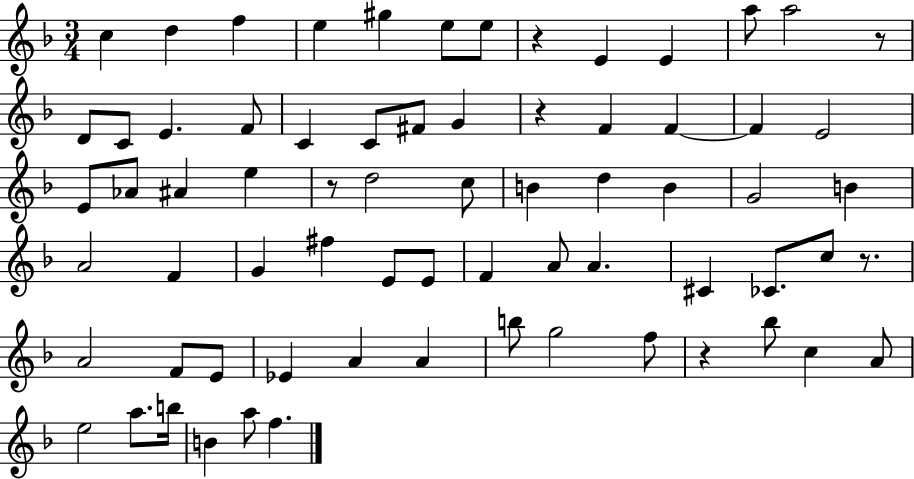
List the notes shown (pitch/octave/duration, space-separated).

C5/q D5/q F5/q E5/q G#5/q E5/e E5/e R/q E4/q E4/q A5/e A5/h R/e D4/e C4/e E4/q. F4/e C4/q C4/e F#4/e G4/q R/q F4/q F4/q F4/q E4/h E4/e Ab4/e A#4/q E5/q R/e D5/h C5/e B4/q D5/q B4/q G4/h B4/q A4/h F4/q G4/q F#5/q E4/e E4/e F4/q A4/e A4/q. C#4/q Cb4/e. C5/e R/e. A4/h F4/e E4/e Eb4/q A4/q A4/q B5/e G5/h F5/e R/q Bb5/e C5/q A4/e E5/h A5/e. B5/s B4/q A5/e F5/q.